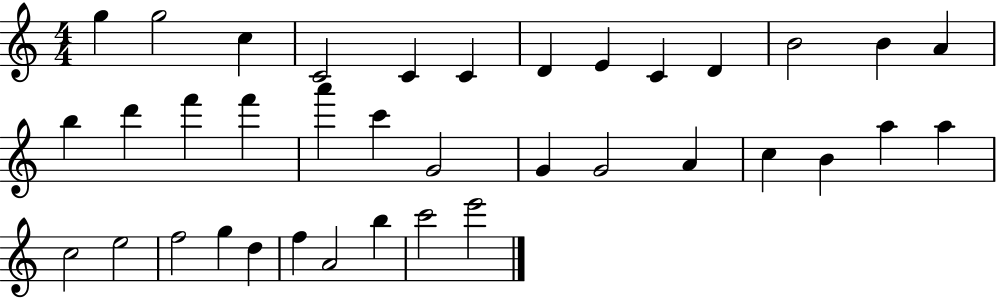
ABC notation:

X:1
T:
M:4/4
L:1/8
K:C
g2 g4 c2 | C4 C2 C2 | D2 E2 C2 D2 | B4 B2 A2 |
b2 d'2 f'2 f'2 | a'2 c'2 G4 | G2 G4 A2 | c2 B2 a2 a2 |
c4 e4 | f4 g2 d2 | f2 A4 b2 | c'4 e'4 |]